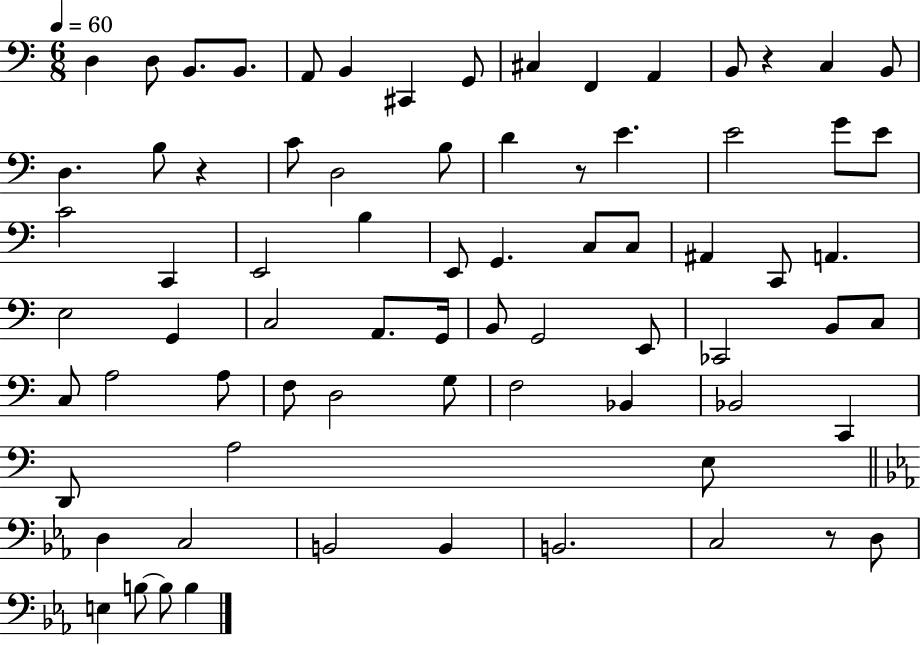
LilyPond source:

{
  \clef bass
  \numericTimeSignature
  \time 6/8
  \key c \major
  \tempo 4 = 60
  d4 d8 b,8. b,8. | a,8 b,4 cis,4 g,8 | cis4 f,4 a,4 | b,8 r4 c4 b,8 | \break d4. b8 r4 | c'8 d2 b8 | d'4 r8 e'4. | e'2 g'8 e'8 | \break c'2 c,4 | e,2 b4 | e,8 g,4. c8 c8 | ais,4 c,8 a,4. | \break e2 g,4 | c2 a,8. g,16 | b,8 g,2 e,8 | ces,2 b,8 c8 | \break c8 a2 a8 | f8 d2 g8 | f2 bes,4 | bes,2 c,4 | \break d,8 a2 e8 | \bar "||" \break \key c \minor d4 c2 | b,2 b,4 | b,2. | c2 r8 d8 | \break e4 b8~ b8 b4 | \bar "|."
}